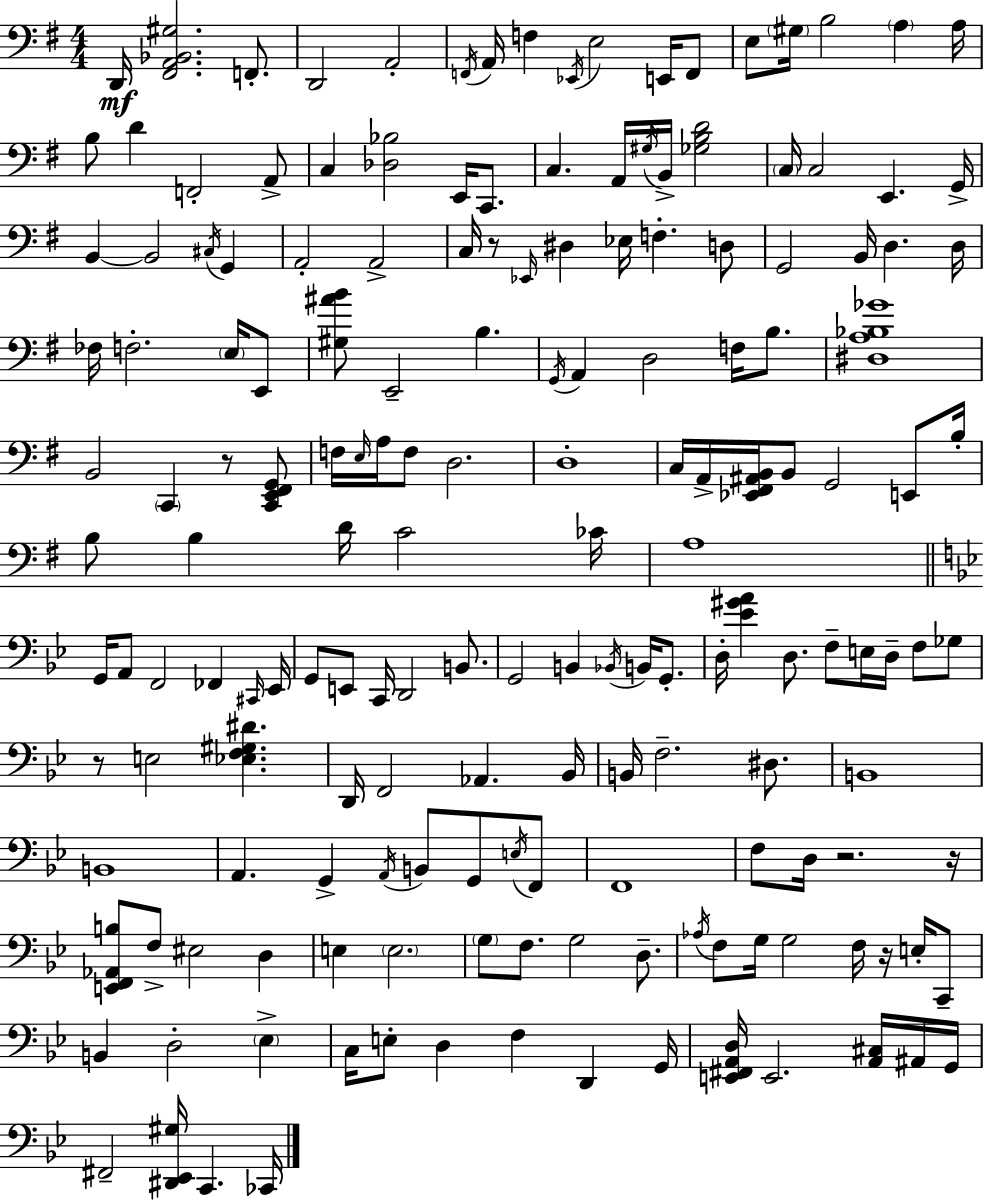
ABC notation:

X:1
T:
M:4/4
L:1/8
K:Em clef=bass
!mf!D,,/2 [F,,A,,_B,,^G,]6 .=F,,3/2 | D,,4 .A,,4 | {/=F,,/2} A,,/2 =F,2 {/_E,,/2} =E,4 =E,,/2 =F,, | E, ^G,/2 B,4 A,2 A,/2 |
B, D2 .=F,,4 !accent!A,, | C,2 [_D,_B,]4 E,,/2 C,,3/2 | C,3 A,,/2 {/^G,/2} !accent!B,,/2 [_G,B,D]4 | C,/2 C,4 E,,3 !accent!G,,/2 |
B,,2- B,,4 {/^C,/2} G,,2 | .A,,4 !accent!A,,4 | C,/2 z {_E,,/2} ^D,2 _E,/2 .=F,3 =D, | G,,4 B,,/2 D,3 D,/2 |
_F,/2 .=F,6 E,/2 E,, | [^G,^AB] !tenuto!E,,4 B,3 | {/G,,/2} A,,2 D,4 =F,/2 B,3/2 | [^D,A,_B,_G]8 |
B,,4 C,,2 z [C,,E,,F,,G,,] | =F,/2 {E,/2} A,/2 =F, D,6 | .D,8 | C,/2 !accent!A,,/2 [_E,,F,,^A,,B,,]/2 B,, G,,4 =E,, .B,/2 |
B, B,2 D/2 C4 _C/2 | A,8 ||
K:Gm clef=bass
G,,/2 A,, F,,4 _F,,2 {^C,,/2} E,,/2 | G,, =E,, C,,/2 D,,4 =B,,3/2 | G,,4 =B,,2 {/_B,,/2} =B,,/2 .G,,3/2 | .D,/2 [E^GA]2 D,3/2 !tenuto!F, =E,/2 !tenuto!D,/2 F, _G, |
z =E,4 [_E,F,^G,^D]3 | D,,/2 F,,4 _A,,3 B,,/2 | =B,,/2 !tenuto!F,6 ^D,3/2 | =B,,8 |
=B,,8 | A,,3 !accent!G,,2 {/A,,/2} =B,, G,, {/=E,/2} F,, | F,,8 | F, D,/2 z6 z/2 |
[=E,,F,,_A,,=B,] !accent!F, ^E,4 D,2 | =E,2 =E,6 | G, F,3/2 G,4 !tenuto!D,3/2 | {/_A,/2} F, G,/2 G,4 F,/2 z/2 .=E,/2 !tenuto!C,, |
=B,,2 .D,4 !accent!E,2 | C,/2 .=E, D,2 F,2 D,,2 G,,/2 | [=E,,^F,,A,,D,]/2 =E,,6 [A,,^C,]/2 ^A,,/2 G,,/2 | !tenuto!^F,,4 [^D,,E,,^G,]/2 C,,3 _C,,/2 |]